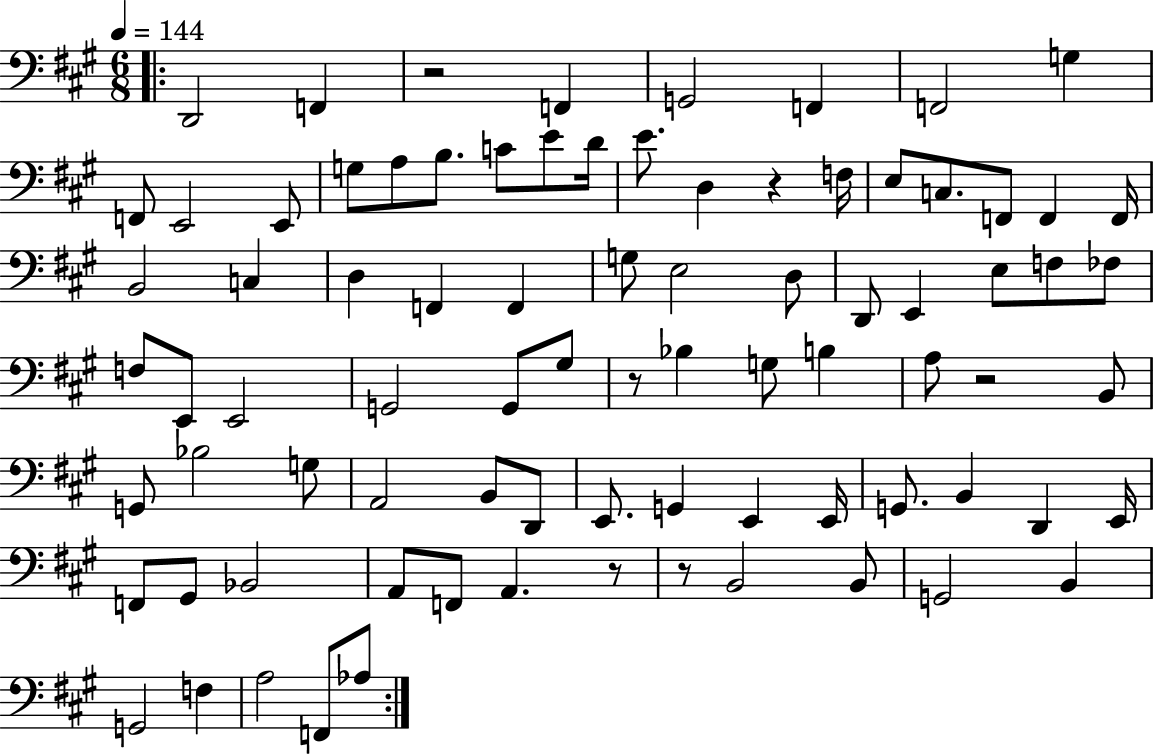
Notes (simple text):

D2/h F2/q R/h F2/q G2/h F2/q F2/h G3/q F2/e E2/h E2/e G3/e A3/e B3/e. C4/e E4/e D4/s E4/e. D3/q R/q F3/s E3/e C3/e. F2/e F2/q F2/s B2/h C3/q D3/q F2/q F2/q G3/e E3/h D3/e D2/e E2/q E3/e F3/e Fb3/e F3/e E2/e E2/h G2/h G2/e G#3/e R/e Bb3/q G3/e B3/q A3/e R/h B2/e G2/e Bb3/h G3/e A2/h B2/e D2/e E2/e. G2/q E2/q E2/s G2/e. B2/q D2/q E2/s F2/e G#2/e Bb2/h A2/e F2/e A2/q. R/e R/e B2/h B2/e G2/h B2/q G2/h F3/q A3/h F2/e Ab3/e